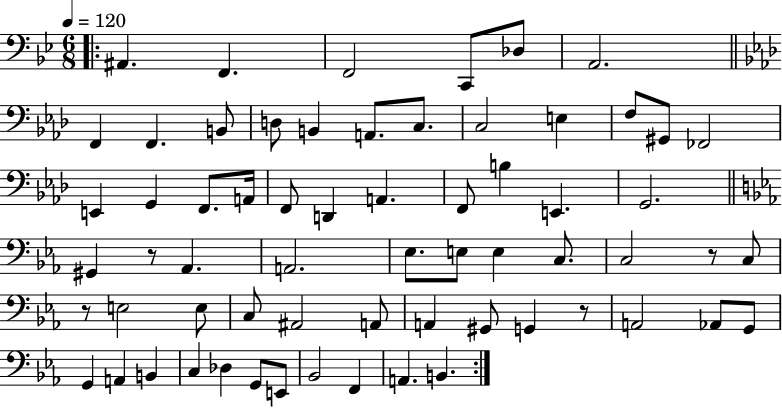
A#2/q. F2/q. F2/h C2/e Db3/e A2/h. F2/q F2/q. B2/e D3/e B2/q A2/e. C3/e. C3/h E3/q F3/e G#2/e Fb2/h E2/q G2/q F2/e. A2/s F2/e D2/q A2/q. F2/e B3/q E2/q. G2/h. G#2/q R/e Ab2/q. A2/h. Eb3/e. E3/e E3/q C3/e. C3/h R/e C3/e R/e E3/h E3/e C3/e A#2/h A2/e A2/q G#2/e G2/q R/e A2/h Ab2/e G2/e G2/q A2/q B2/q C3/q Db3/q G2/e E2/e Bb2/h F2/q A2/q. B2/q.